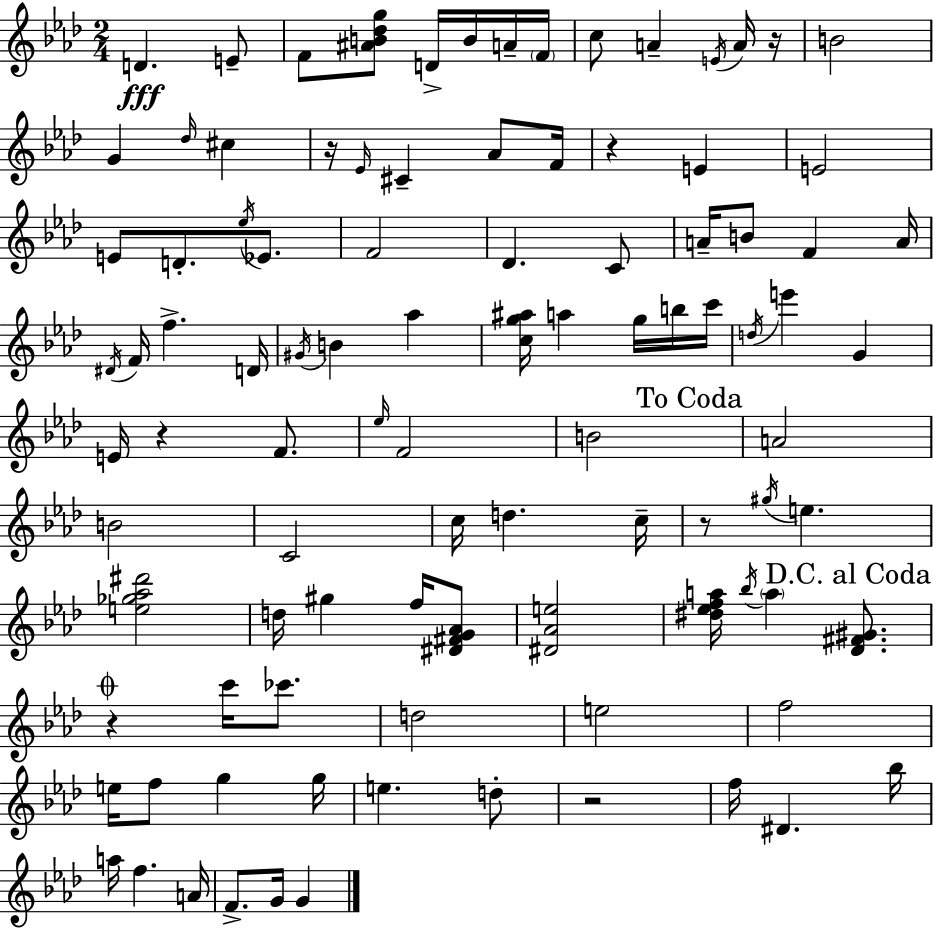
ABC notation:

X:1
T:
M:2/4
L:1/8
K:Fm
!fff!=D3 !tenuto!=E | F [^A=Bdg] !accent!=D/2 =B/2 !tenuto!=A/2 F/2 | c !tenuto!=A2 {/=E/2} =A/2 z/2 | =B4 |
G2 {d/2} ^c2 | z/2 {E/2} !tenuto!^C2 A F/2 | z2 =E2 | =E4 |
=E .=D3/2 {/_e/2} _E3/2 | F4 | D3 C | !tenuto!=A/2 =B F2 =A/2 |
{/^D/2} F/2 !accent!f3 =D/2 | {/^G/2} =B2 a2 | [cg^a]/2 =a2 g/2 =b/2 c'/2 | {/=d/2} =e'2 G2 |
=E/2 z2 F3/2 | {e/2} F4 | =B4 "^To Coda"| =A4 |
=B4 | C4 | c/2 =d3 !tenuto!c/2 | z {/^g/2} =e3 |
[=e_ga^d']4 | =d/2 ^g2 f/2 [^D^F=GA] | [^DA=e]4 | [^def=a]/2 {/b/2} =a2 [_D^F^G]3/2 "^D.C. al Coda"|
!coda!z2 c'/2 _c'3/2 | =d4 | =e4 | f4 |
=e/2 f g2 g/2 | =e3 .=d | z4 | f/2 ^D3 b/2 |
=a/2 f3 =A/2 | !accent!F3/2 G/2 G2 |]